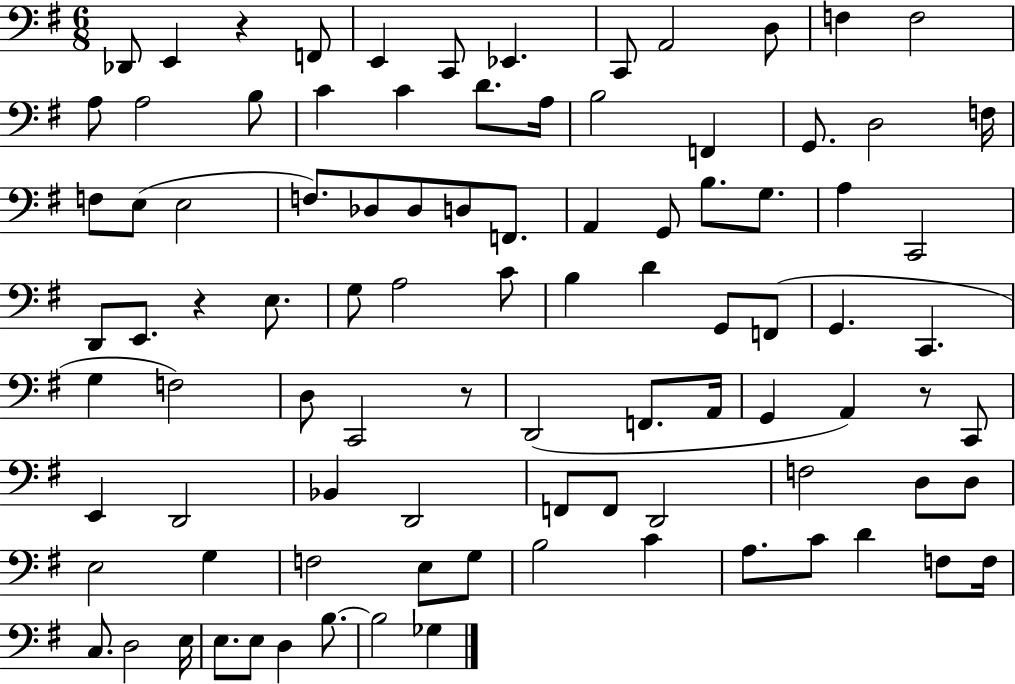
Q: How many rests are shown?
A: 4